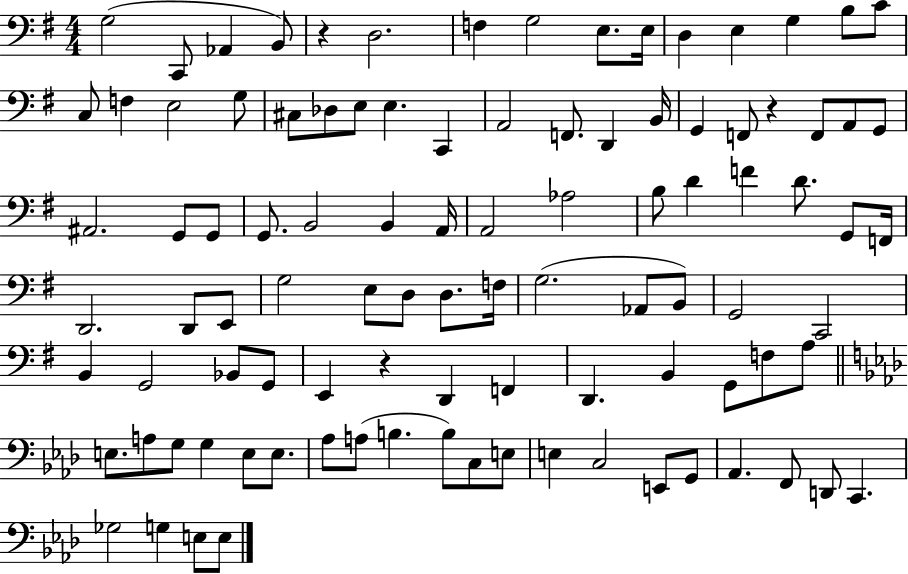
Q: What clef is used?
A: bass